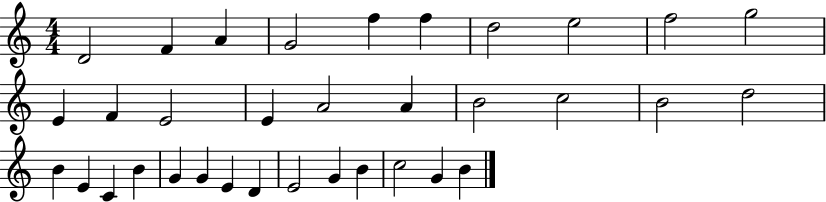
{
  \clef treble
  \numericTimeSignature
  \time 4/4
  \key c \major
  d'2 f'4 a'4 | g'2 f''4 f''4 | d''2 e''2 | f''2 g''2 | \break e'4 f'4 e'2 | e'4 a'2 a'4 | b'2 c''2 | b'2 d''2 | \break b'4 e'4 c'4 b'4 | g'4 g'4 e'4 d'4 | e'2 g'4 b'4 | c''2 g'4 b'4 | \break \bar "|."
}